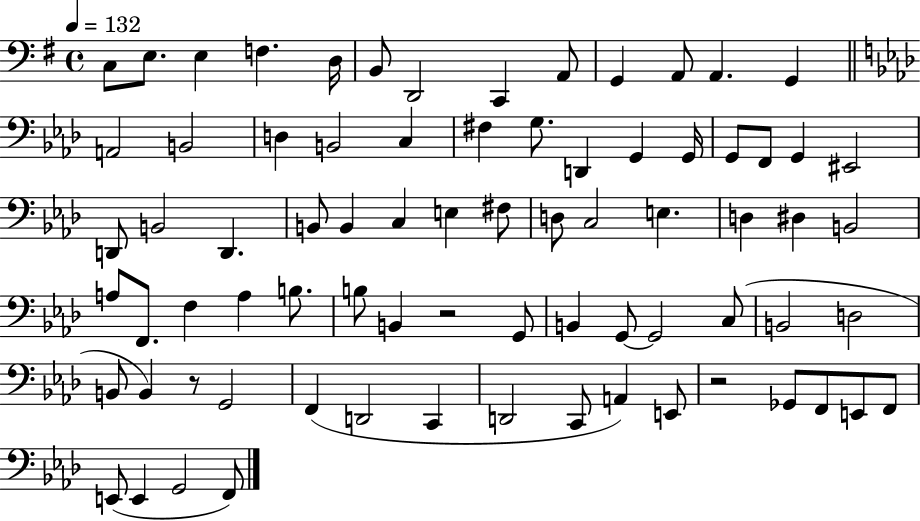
{
  \clef bass
  \time 4/4
  \defaultTimeSignature
  \key g \major
  \tempo 4 = 132
  c8 e8. e4 f4. d16 | b,8 d,2 c,4 a,8 | g,4 a,8 a,4. g,4 | \bar "||" \break \key f \minor a,2 b,2 | d4 b,2 c4 | fis4 g8. d,4 g,4 g,16 | g,8 f,8 g,4 eis,2 | \break d,8 b,2 d,4. | b,8 b,4 c4 e4 fis8 | d8 c2 e4. | d4 dis4 b,2 | \break a8 f,8. f4 a4 b8. | b8 b,4 r2 g,8 | b,4 g,8~ g,2 c8( | b,2 d2 | \break b,8 b,4) r8 g,2 | f,4( d,2 c,4 | d,2 c,8 a,4) e,8 | r2 ges,8 f,8 e,8 f,8 | \break e,8( e,4 g,2 f,8) | \bar "|."
}